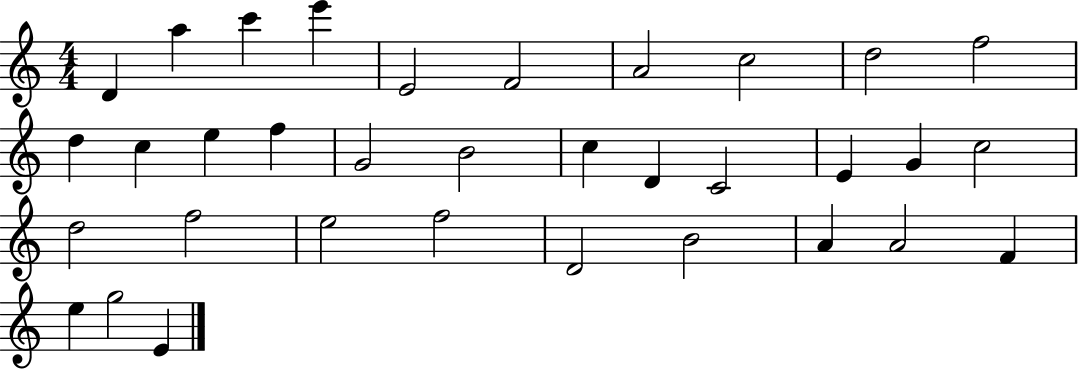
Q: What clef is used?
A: treble